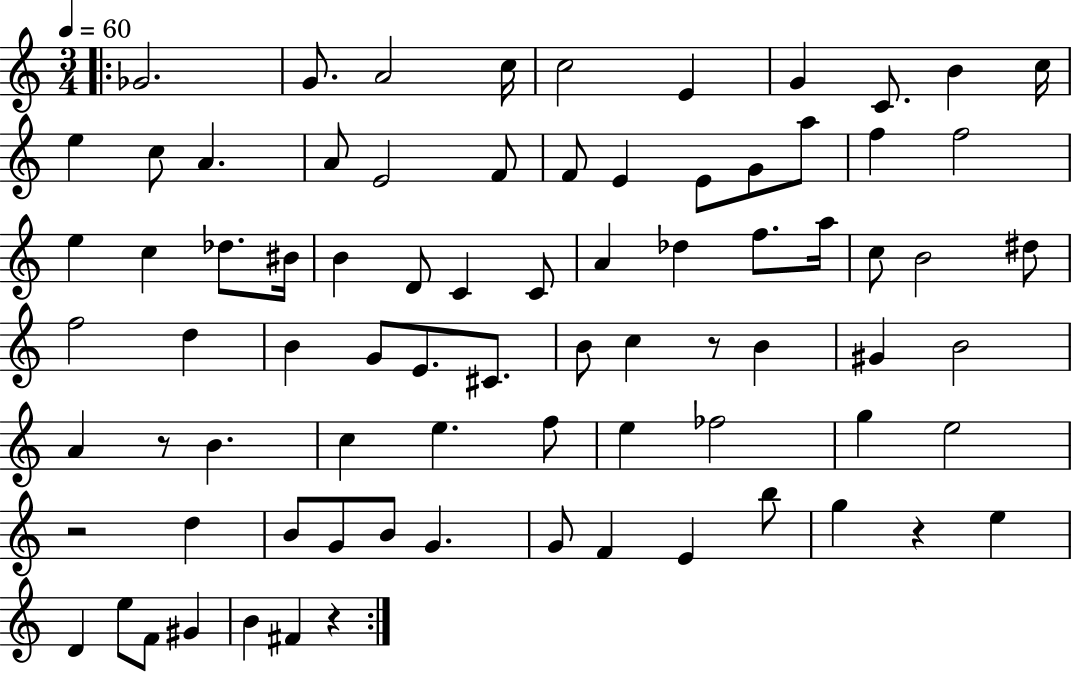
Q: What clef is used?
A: treble